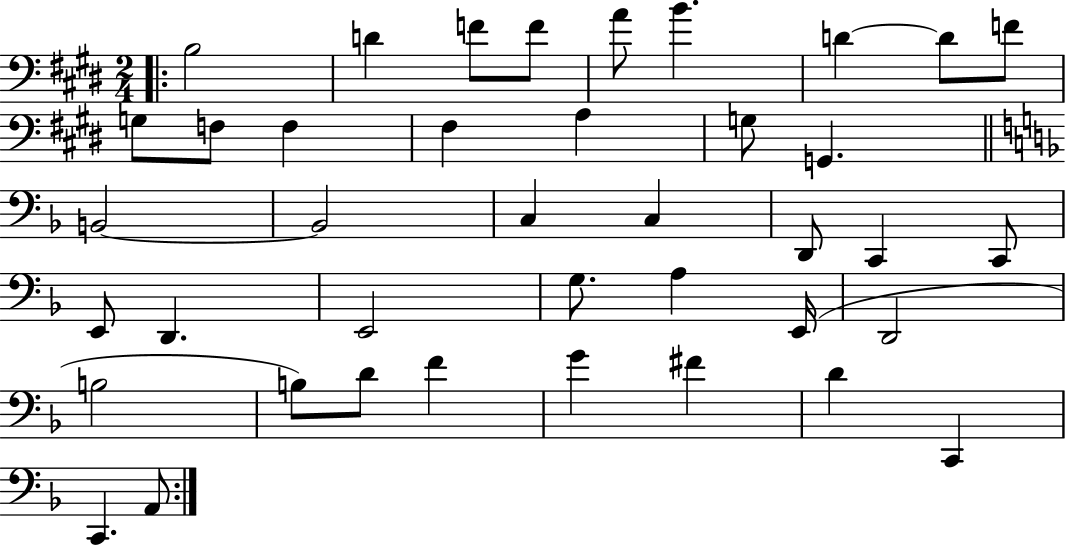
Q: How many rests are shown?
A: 0